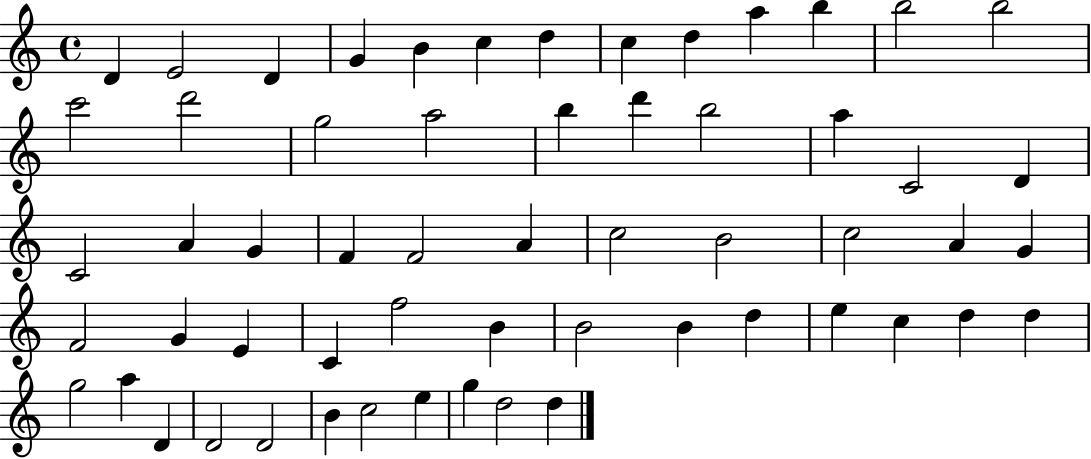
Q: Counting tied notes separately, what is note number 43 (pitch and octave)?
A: D5